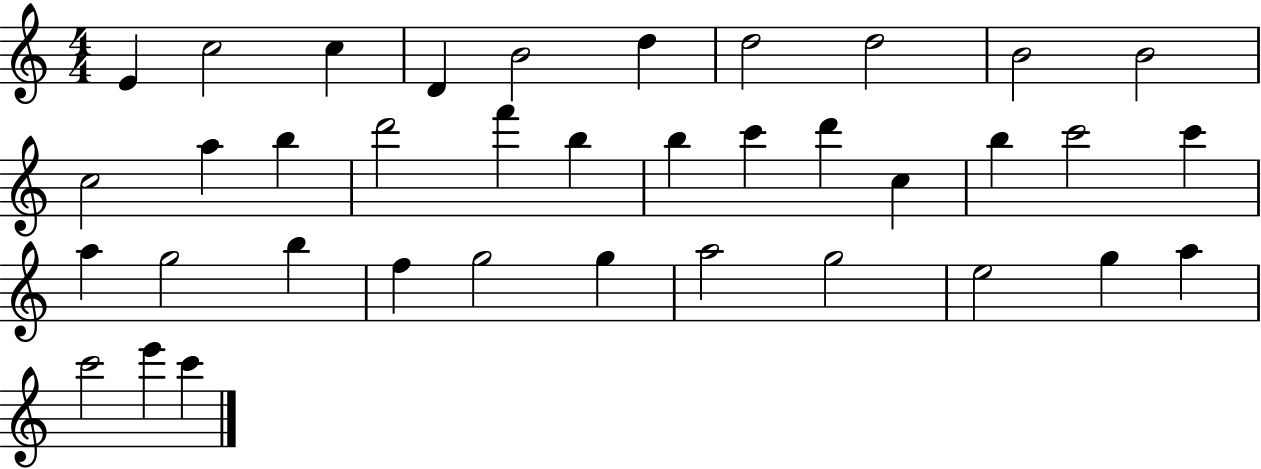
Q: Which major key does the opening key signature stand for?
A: C major